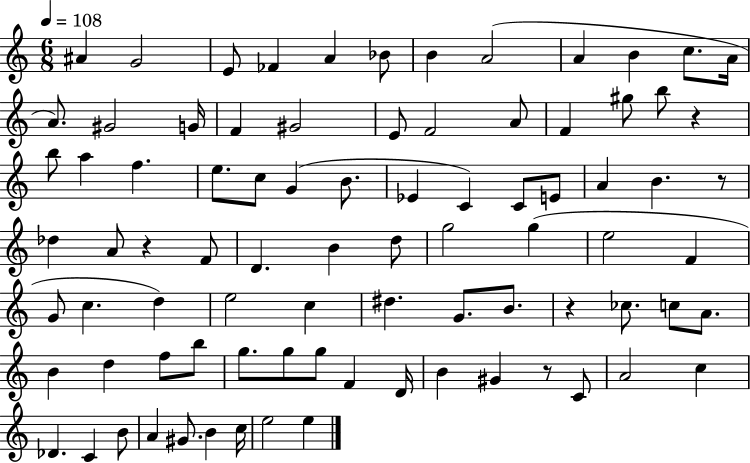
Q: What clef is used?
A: treble